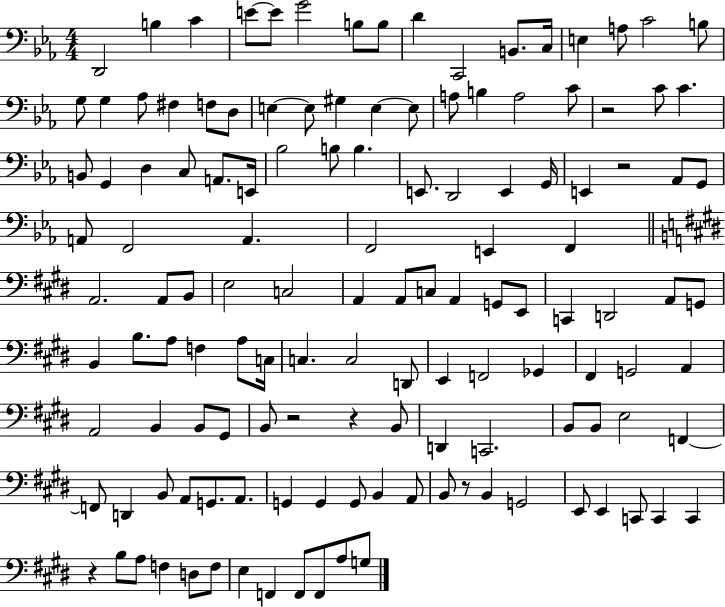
X:1
T:
M:4/4
L:1/8
K:Eb clef=bass
D,,4 =B,2 C2 | =E- =E G4 =B, =B, | D2 C,,4 =B,,3/2 C,/2 | =E,2 =A, C4 =B, |
G, G,2 A, ^F,2 =F, D, | =E,2- =E, ^G,2 =E,2- =E, | =A, =B,2 =A,4 C | z4 C C3 |
=B,, G,,2 D,2 C, =A,,3/2 =E,,/2 | B,4 =B, =B,3 | =E,,3/2 D,,4 =E,,2 G,,/2 | =E,,2 z4 A,, G,, |
=A,, F,,4 =A,,3 | F,,4 =E,,2 F,,2 ||
K:E clef=bass
A,,6 A,, B,, | E,4 =C,4 | A,,2 A,, =C, A,,2 =G,, E,, | =C,,2 =D,,4 A,, =G,, |
B,,2 B,3/2 A, =F,2 A, =C,/2 | =C,3 =C,4 =D,, | E,,2 =F,,4 _G,,2 | F,,2 =G,,4 A,,2 |
A,,4 B,,2 B,, G,, | B,, z4 z2 B,, | =D,,2 =C,,6 | B,, B,, E,4 =F,,2- |
=F,, =D,,2 B,, A,, =G,,3/2 A,,3/2 | =G,,2 =G,,2 =G,, B,,2 A,, | B,, z B,,2 =G,,4 | E,, E,,2 =C,, =C,,2 =C,,2 |
z2 B, A, =F,2 =D, =F, | E,2 =F,,2 =F,, =F,, A, =G, |]